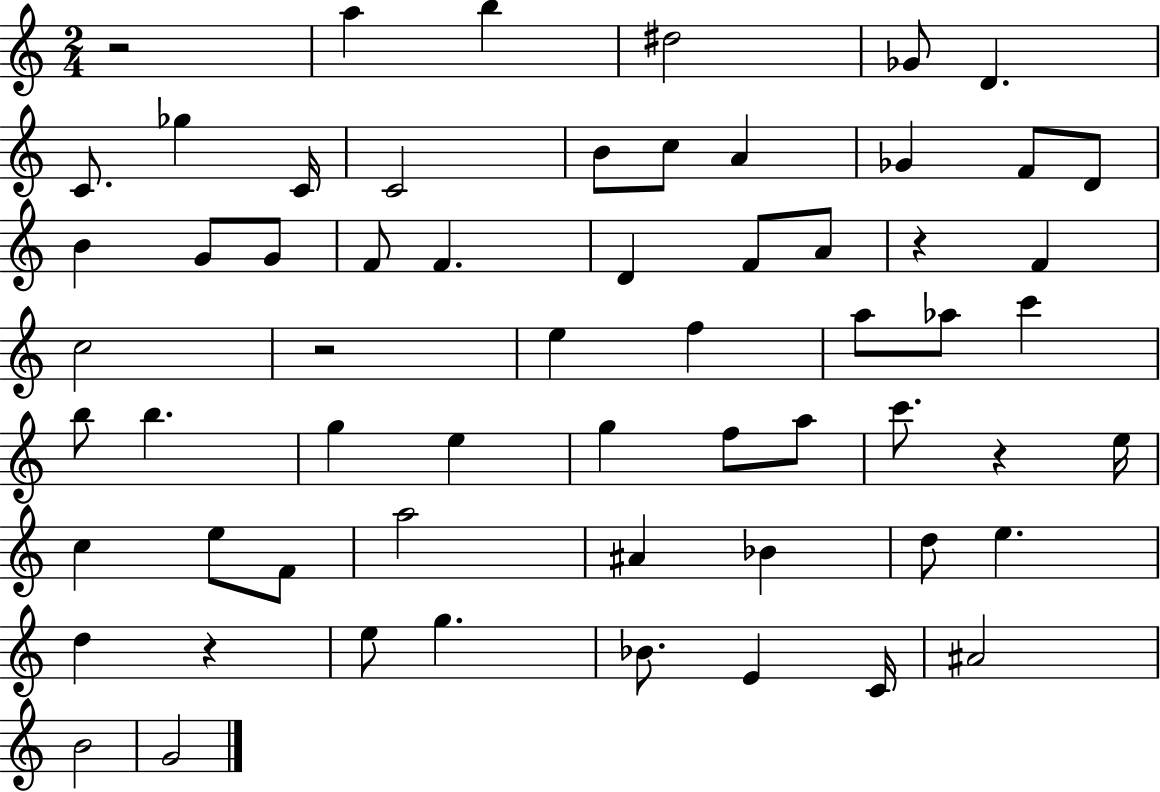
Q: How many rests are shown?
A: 5